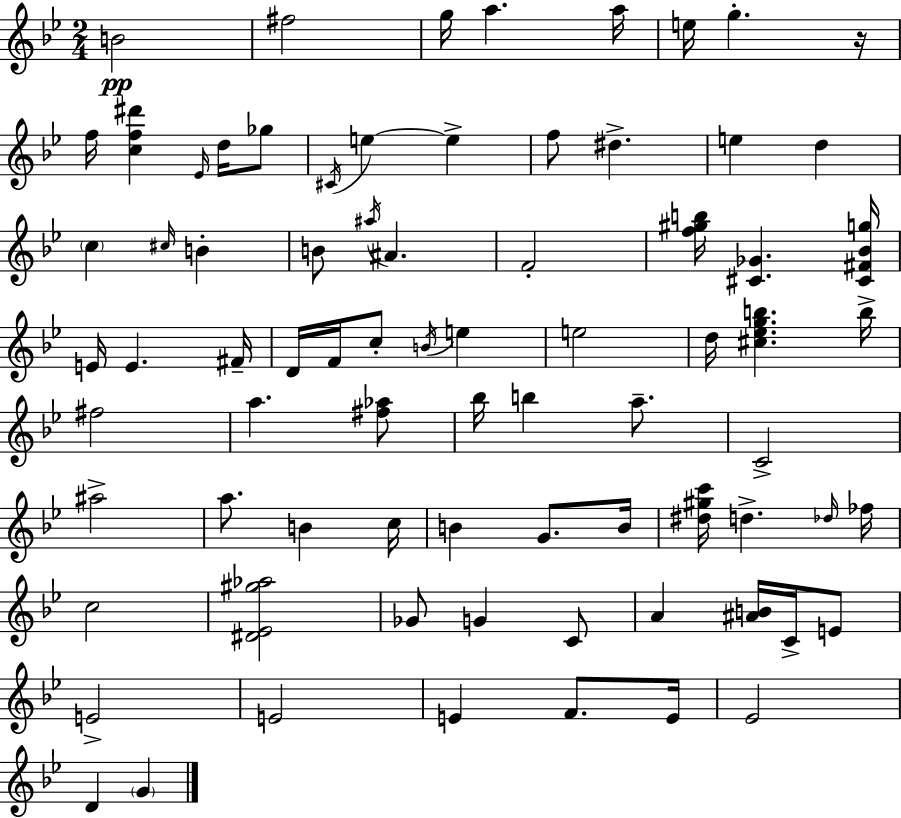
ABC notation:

X:1
T:
M:2/4
L:1/8
K:Gm
!pp!=B4 | ^f4 | g/2 a3 a/2 | =e/2 .g3 z/2 |
f/2 [cf^d']2 {E/2} =d/2 _g | {/^C/2} =e2- !accent!=e2 | f !accent!^d3 | =e2 d2 |
c2 {^c/2} .=B2 | =B {/^a/2} ^A3 | .F4 | [f^g=b]/2 [^C_G]3 [^C^F_B=g]/2 |
=E/2 =E3 !tenuto!^F/2 | D/2 F/2 .c {/=B/2} =e2 | =e4 | d/2 [^ceg=b]3 !accent!=b/2 |
^f4 | a3 [^f_a] | b/2 =b2 !tenuto!a3/2 | !accent!C4 |
!accent!^a4 | a3/2 =B2 c/2 | =B2 G3/2 =B/2 | [^d^gc']/2 !accent!=d3 {_d/2} _f/2 |
c4 | [^DE^g_a]4 | _G =G2 C | A2 [^A=B]/2 !accent!C/2 =E |
!accent!=E4 | =E4 | =E2 F3/2 =E/2 | E4 |
D2 G2 |]